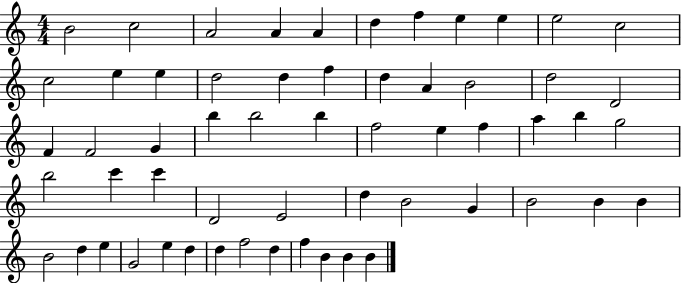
{
  \clef treble
  \numericTimeSignature
  \time 4/4
  \key c \major
  b'2 c''2 | a'2 a'4 a'4 | d''4 f''4 e''4 e''4 | e''2 c''2 | \break c''2 e''4 e''4 | d''2 d''4 f''4 | d''4 a'4 b'2 | d''2 d'2 | \break f'4 f'2 g'4 | b''4 b''2 b''4 | f''2 e''4 f''4 | a''4 b''4 g''2 | \break b''2 c'''4 c'''4 | d'2 e'2 | d''4 b'2 g'4 | b'2 b'4 b'4 | \break b'2 d''4 e''4 | g'2 e''4 d''4 | d''4 f''2 d''4 | f''4 b'4 b'4 b'4 | \break \bar "|."
}